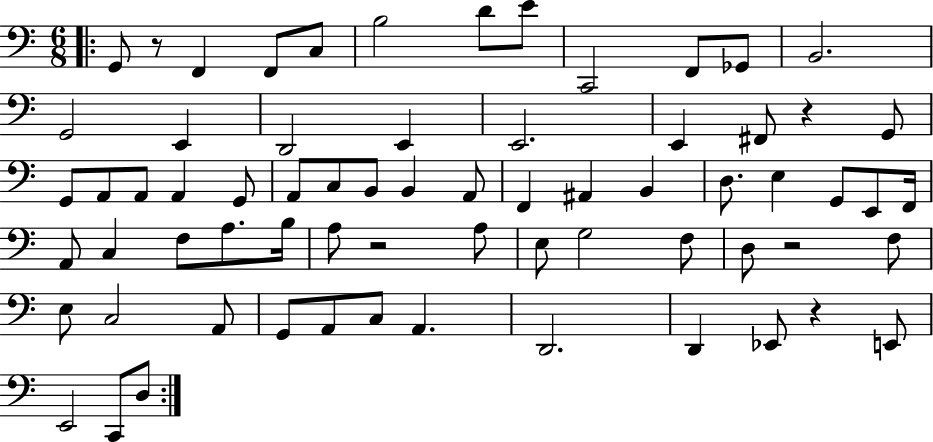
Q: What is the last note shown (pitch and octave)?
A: D3